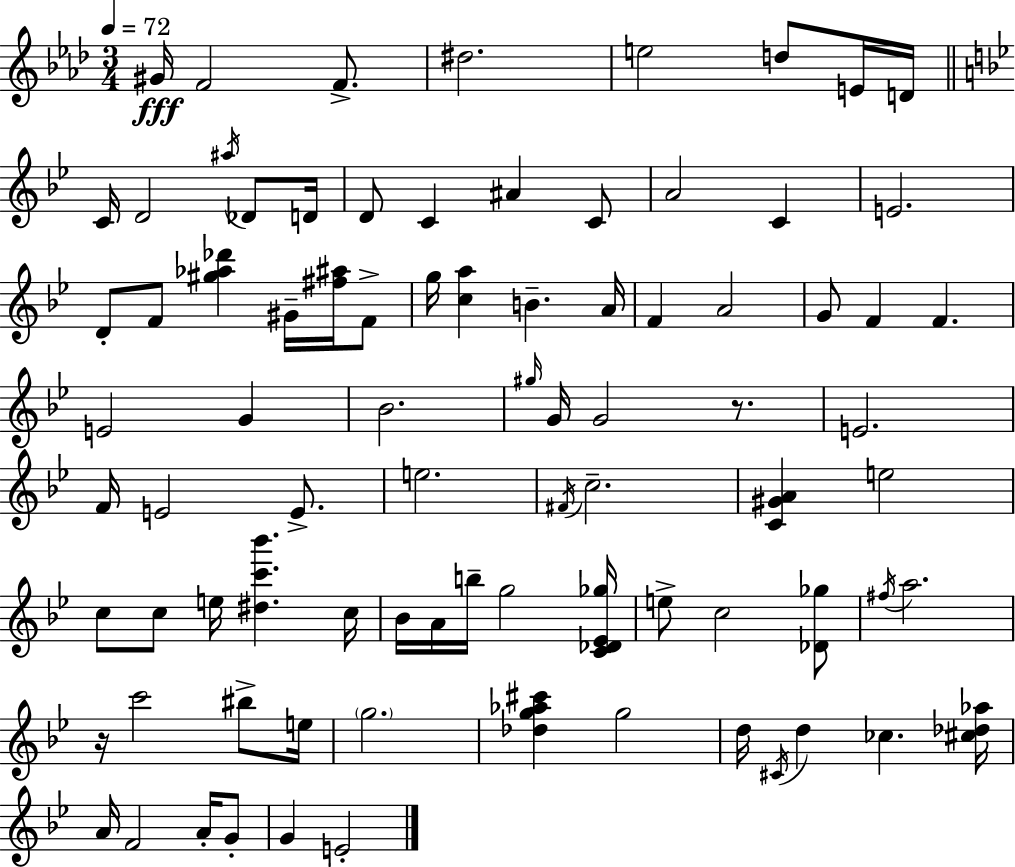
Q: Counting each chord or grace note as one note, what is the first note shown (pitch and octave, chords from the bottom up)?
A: G#4